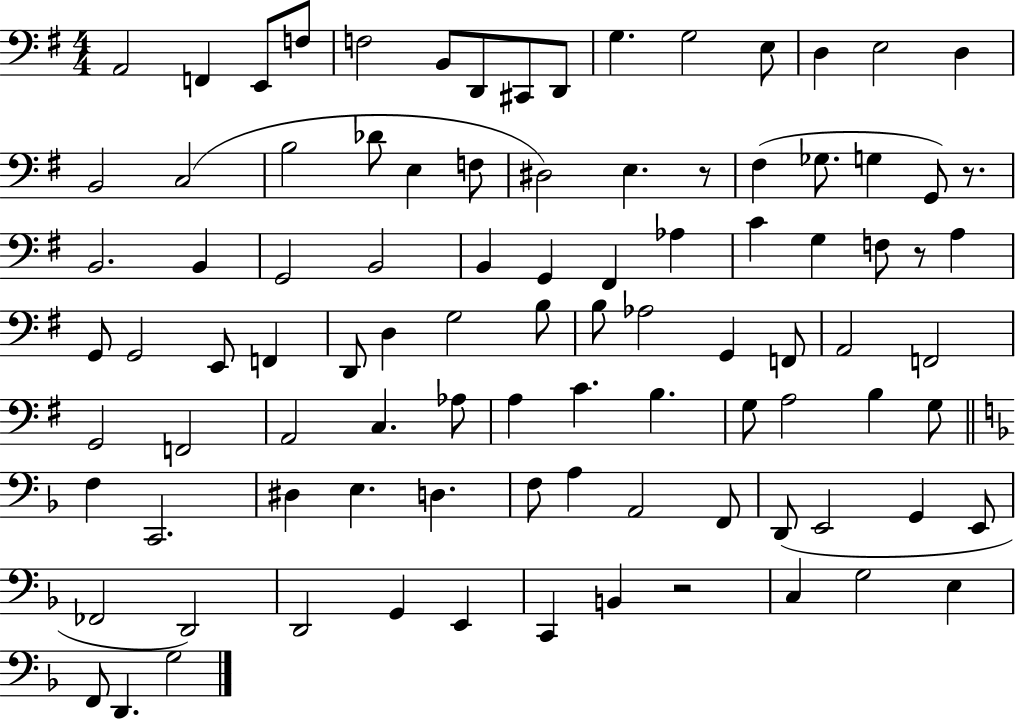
X:1
T:
M:4/4
L:1/8
K:G clef=bass
A,,4 =F,,2 E,, =F, | =F,4 B,, D,, ^C,, D,, | G,3 G,4 E, | D,2 E,4 D,2 |
B,,4 (C,4 | B,4 _D E,2 =F, | ^D,4) E,3 z | (F,2 _G,3/2 =G,2 =G,,) z3/2 |
B,,6 B,,2 | G,,4 B,,4 | B,,2 G,,2 F,,2 _A,2 | C2 G,2 =F, z A,2 |
G,, G,,4 E,, =F,,2 | D,, D,2 G,4 B, | B, _A,4 G,,2 =F,, | A,,4 =F,,4 |
G,,4 =F,,4 | A,,4 C,3 _A, | A,2 C3 B,3 | G, A,4 B,2 G, ||
K:F clef=bass
F,2 C,,6 | ^D,2 E,3 =D,3 | F, A,2 A,,4 F,, | (D,, E,,4 G,,2 E,, |
_F,,4 D,,4) | D,,4 G,,2 E,,2 | C,,2 =B,,2 z4 | C,2 G,4 E,2 |
F,, D,,3 G,4 |]